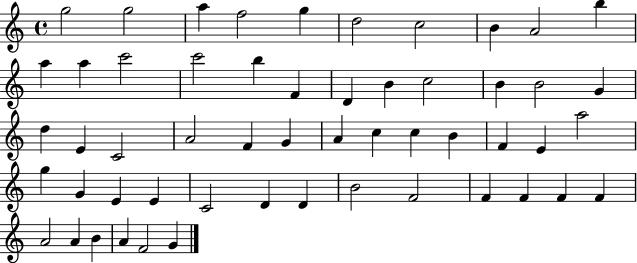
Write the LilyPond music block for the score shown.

{
  \clef treble
  \time 4/4
  \defaultTimeSignature
  \key c \major
  g''2 g''2 | a''4 f''2 g''4 | d''2 c''2 | b'4 a'2 b''4 | \break a''4 a''4 c'''2 | c'''2 b''4 f'4 | d'4 b'4 c''2 | b'4 b'2 g'4 | \break d''4 e'4 c'2 | a'2 f'4 g'4 | a'4 c''4 c''4 b'4 | f'4 e'4 a''2 | \break g''4 g'4 e'4 e'4 | c'2 d'4 d'4 | b'2 f'2 | f'4 f'4 f'4 f'4 | \break a'2 a'4 b'4 | a'4 f'2 g'4 | \bar "|."
}